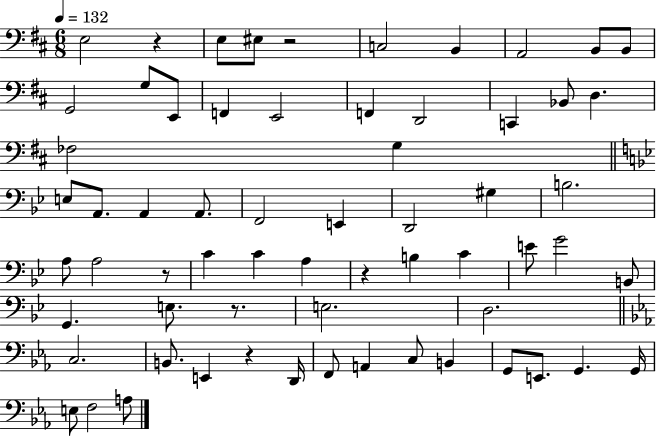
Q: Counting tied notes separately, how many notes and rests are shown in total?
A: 64